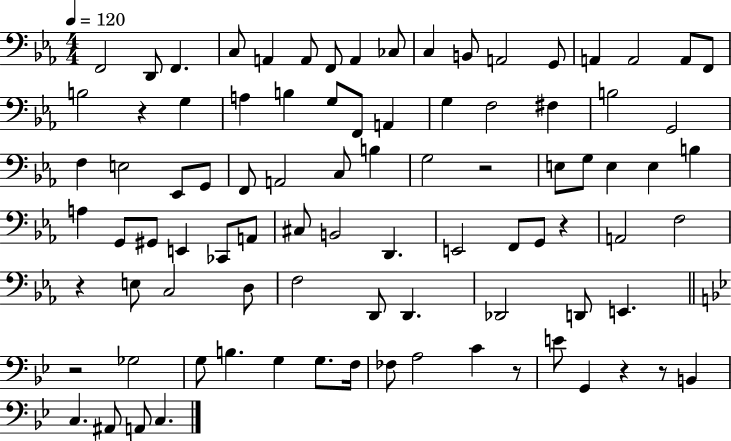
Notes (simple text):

F2/h D2/e F2/q. C3/e A2/q A2/e F2/e A2/q Cb3/e C3/q B2/e A2/h G2/e A2/q A2/h A2/e F2/e B3/h R/q G3/q A3/q B3/q G3/e F2/e A2/q G3/q F3/h F#3/q B3/h G2/h F3/q E3/h Eb2/e G2/e F2/e A2/h C3/e B3/q G3/h R/h E3/e G3/e E3/q E3/q B3/q A3/q G2/e G#2/e E2/q Cb2/e A2/e C#3/e B2/h D2/q. E2/h F2/e G2/e R/q A2/h F3/h R/q E3/e C3/h D3/e F3/h D2/e D2/q. Db2/h D2/e E2/q. R/h Gb3/h G3/e B3/q. G3/q G3/e. F3/s Fb3/e A3/h C4/q R/e E4/e G2/q R/q R/e B2/q C3/q. A#2/e A2/e C3/q.